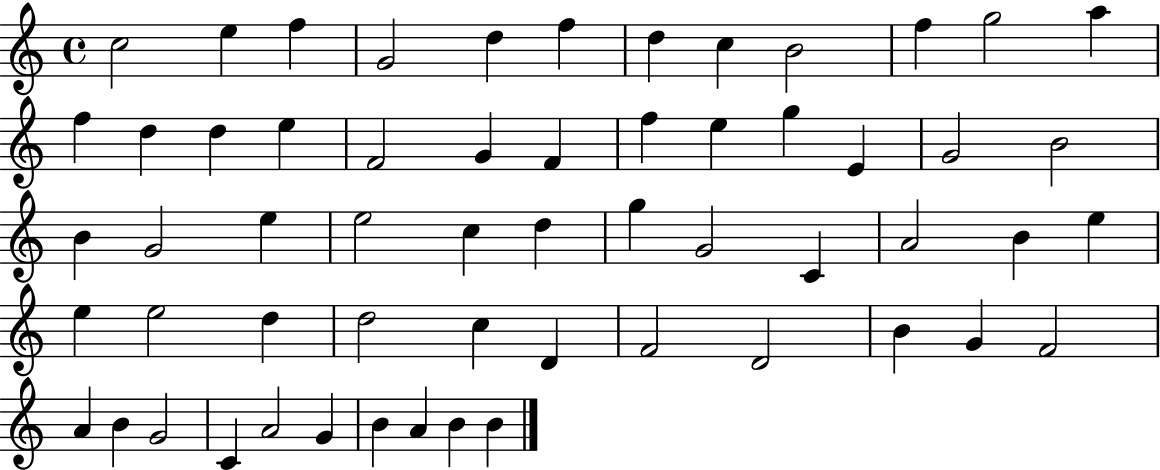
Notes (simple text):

C5/h E5/q F5/q G4/h D5/q F5/q D5/q C5/q B4/h F5/q G5/h A5/q F5/q D5/q D5/q E5/q F4/h G4/q F4/q F5/q E5/q G5/q E4/q G4/h B4/h B4/q G4/h E5/q E5/h C5/q D5/q G5/q G4/h C4/q A4/h B4/q E5/q E5/q E5/h D5/q D5/h C5/q D4/q F4/h D4/h B4/q G4/q F4/h A4/q B4/q G4/h C4/q A4/h G4/q B4/q A4/q B4/q B4/q